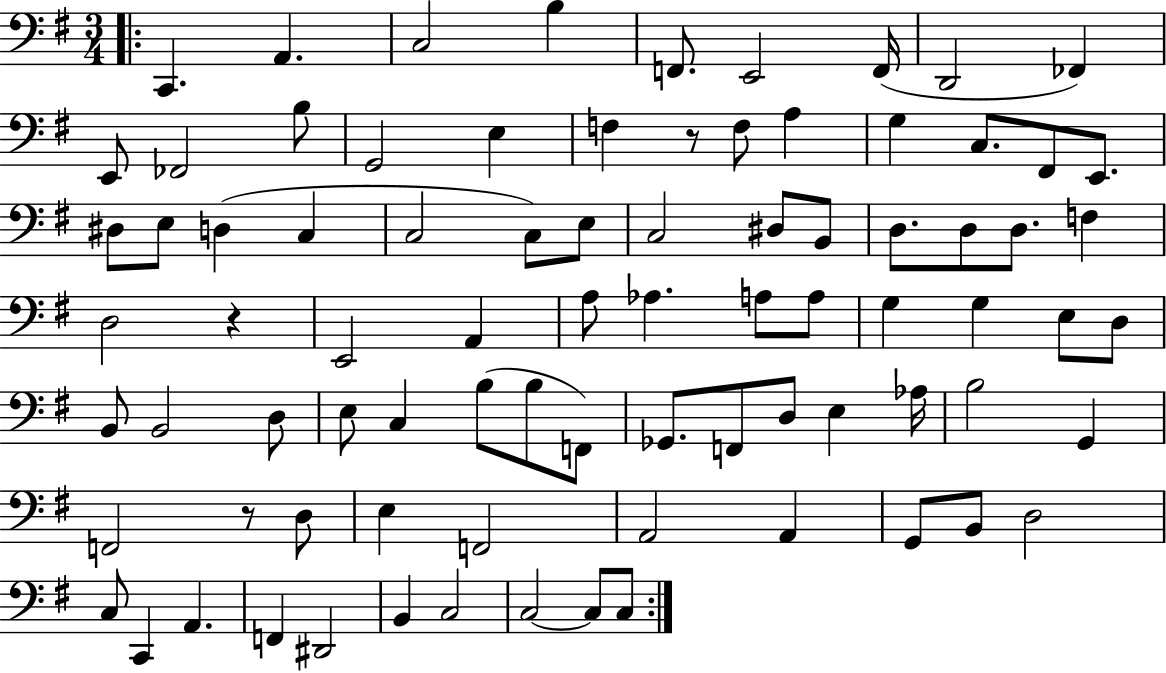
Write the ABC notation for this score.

X:1
T:
M:3/4
L:1/8
K:G clef=bass
|: C,,3 A,,3 | C,4 B,2 | =F,,3/2 E,,4 (=F,,/2 | D,,4 _F,,2) |
E,, _F,,4 B, | G,,4 E,2 | =F,2 z =F, A,2 | G,2 C,3/2 F,, E,,3/2 |
^D, E, (=D,2 C,2 | C,4 C,) E, | C,4 ^D, B,, | D,3/2 D, D,3/2 =F,2 |
D,4 z2 | E,,4 A,,2 | A, _A,3 =A, =A, | G,2 G,2 E, D, |
B,, B,,4 D, | E, C,2 (B, B, =F,,) | _G,,3/2 =F,, D, E,2 _A,/2 | B,4 G,,2 |
=F,,4 z D, | E,2 =F,,4 | A,,4 A,,2 | G,, B,, D,4 |
C, C,,2 A,,3 | =F,,2 ^D,,4 | B,,2 C,4 | C,4- C, C, :|